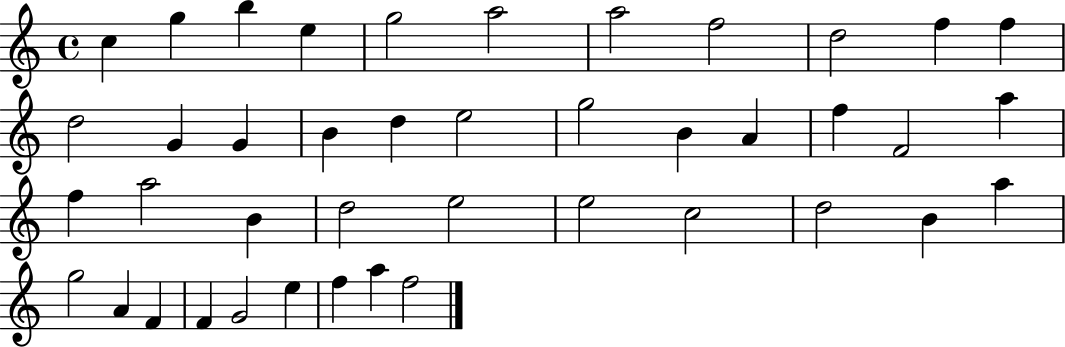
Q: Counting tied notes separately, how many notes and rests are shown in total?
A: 42